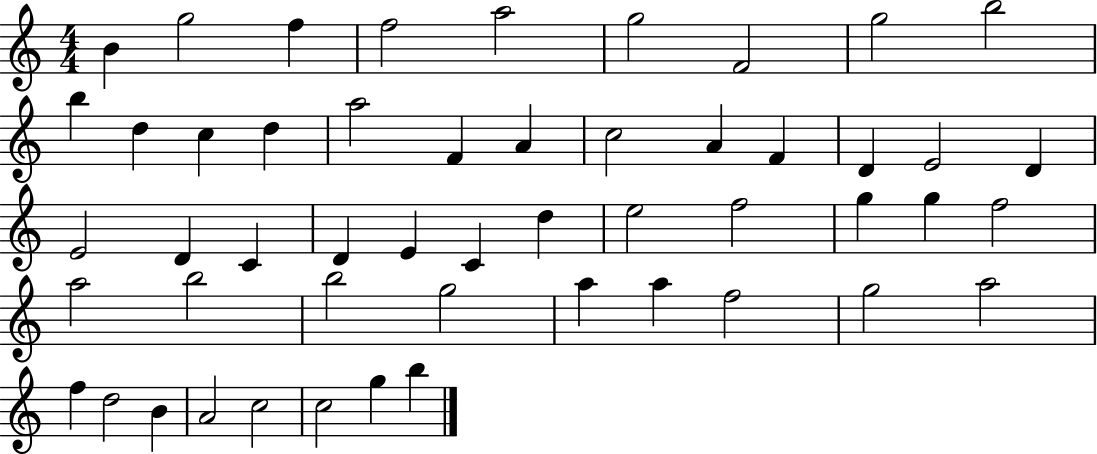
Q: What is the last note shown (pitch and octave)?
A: B5